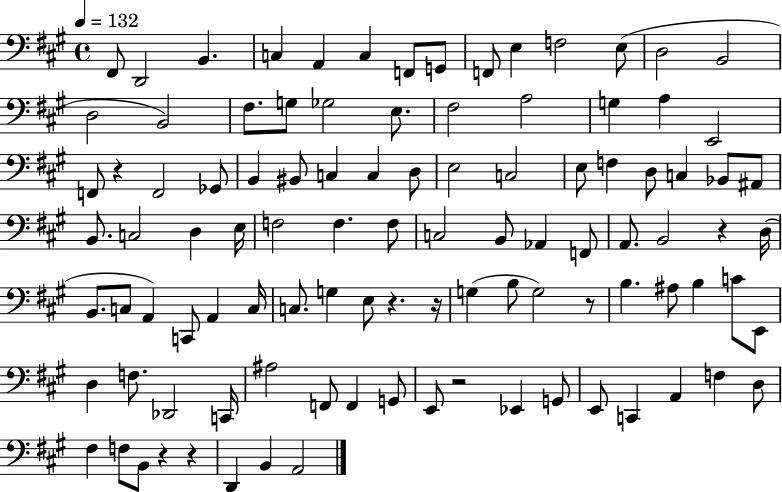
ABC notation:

X:1
T:
M:C
L:1/8
Q:1/4=132
K:A clef=bass
F,, D,,4 B,,3 | =C,2 A,,2 =C,2 =F,, =G,, | =F,, E,2 =F,4 (E, | D,4 B,,4 |
D,4 B,,4) | F,3/2 =G, _G,4 E,3/2 | F,4 A,4 | =G,2 A,2 E,,4 |
=F,, z2 =F,,4 _G,, | B,,2 ^B,, =C,2 =C,2 D, | E,4 =C,4 | E, =F,2 D, =C,2 _B,, ^A,, |
B,,3/2 =C,4 D,2 E,/2 | =F,4 =F,3 =F, | =C,4 B,, _A,,2 =F,, | A,,3/2 B,,4 z2 (D,/2 |
B,,3/2 =C, A,,2) =C,, A,,2 =C,/2 | =C,3/2 =G,2 E, z3 z/2 | (=G,2 B, =G,4) z | B,3 ^A, B,2 =C E,, |
D,2 =F,3/2 _D,,4 =C,,/2 | ^A,4 =F,, =F,,2 =G,, | E,, z4 _E,,2 =G,, | E,, =C,,2 A,,2 =F,2 D, |
F,2 =F, B,, z2 z2 | D,,2 B,,2 A,,4 |]